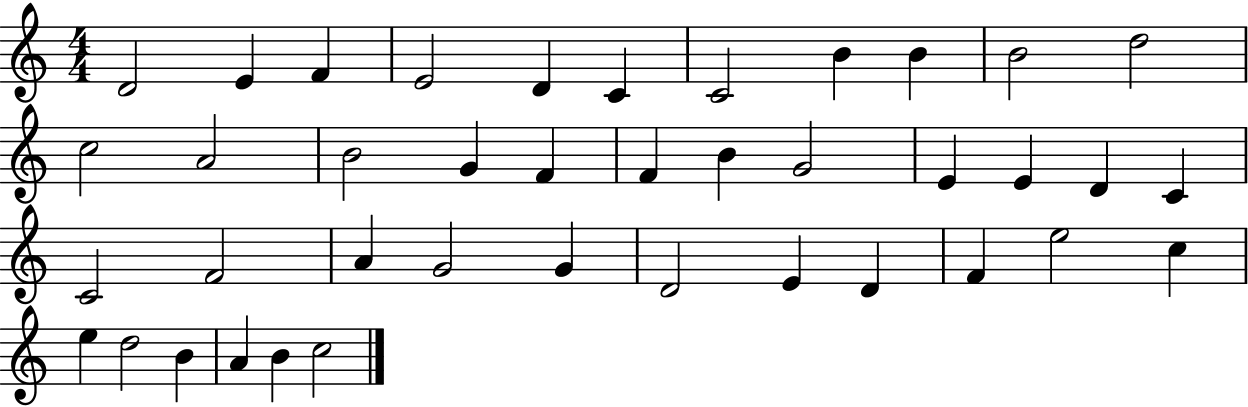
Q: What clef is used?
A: treble